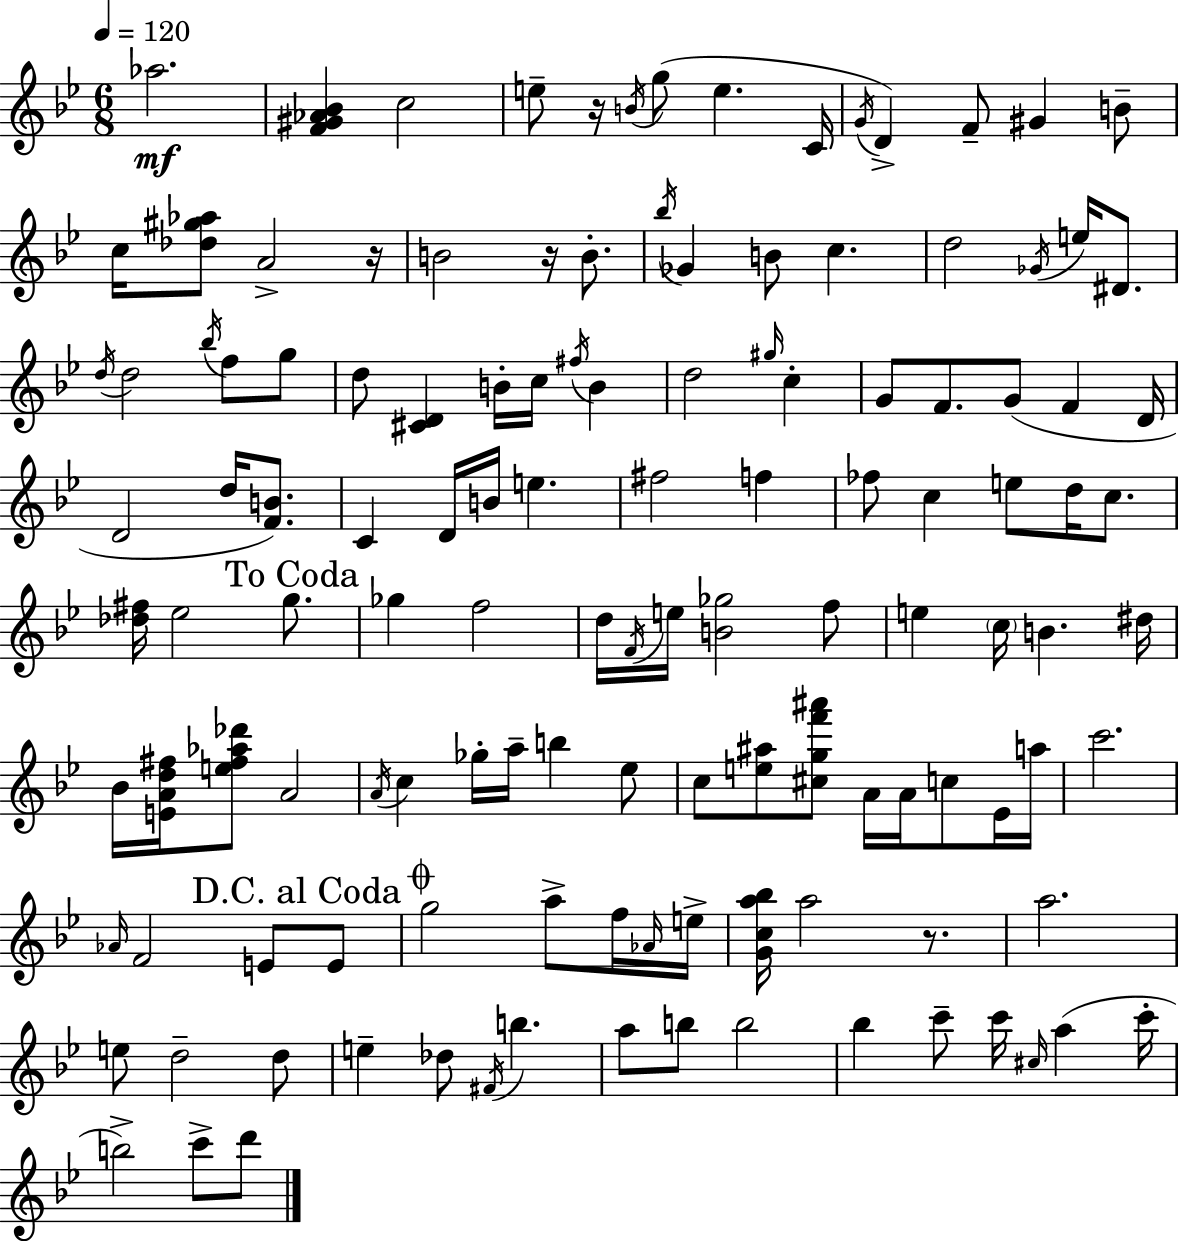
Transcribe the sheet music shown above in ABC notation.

X:1
T:
M:6/8
L:1/8
Q:1/4=120
K:Gm
!mf!_a6 | [F^G_AB]2 c4 | !tenuto!=e z/2 {/=B/2} (g =e3 C/2 | {/G/2} !accent!D2) !tenuto!F ^G2 !tenuto!=B |
c/2 [_d^g_a] !accent!=A4 z/2 | =B4 z/2 .=B3/2 | {/b/2} _G2 =B c3 | d4 {/_G/2} =e/2 ^D3/2 |
{/d/2} d4 {/b/2} f g | d [^CD]2 .=B/2 =c/2 {/^f/2} =B2 | d4 {^g/2} .c2 | G F3/2 (G F2 D/2 |
D4 d/2 [F=B]3/2) | C2 D/2 =B/2 =e3 | ^f4 =f2 | _f c2 =e d/2 c3/2 |
[_d^f]/2 e4 g3/2 "^To Coda"| _g2 f4 | d/2 {/F/2} =e/2 [=B_g]4 f | =e2 c/2 =B3 ^d/2 |
B/2 [=EAd^f]/2 [=e^f_a_d'] =A4 | {/A/2} c2 ._g/2 !tenuto!a/2 =b2 e | c [=e^a] [^cgf'^a'] =A/2 =A/2 =c _E/2 =a/2 | c'6 |
{_A/2} F4 =E =E "^D.C. al Coda"| !coda!g4 !accent!a f/2 {_A/2} !accent!=e/2 | [Gcab]/2 a4 z3/2 | a6 |
=e !tenuto!d4 d | !tenuto!=e2 _d {/^F/2} =b3 | a =b =b4 | b2 !tenuto!c' c'/2 {^c/2} (a2 .=c'/2 |
!accent!=b4) !accent!c' d' |]